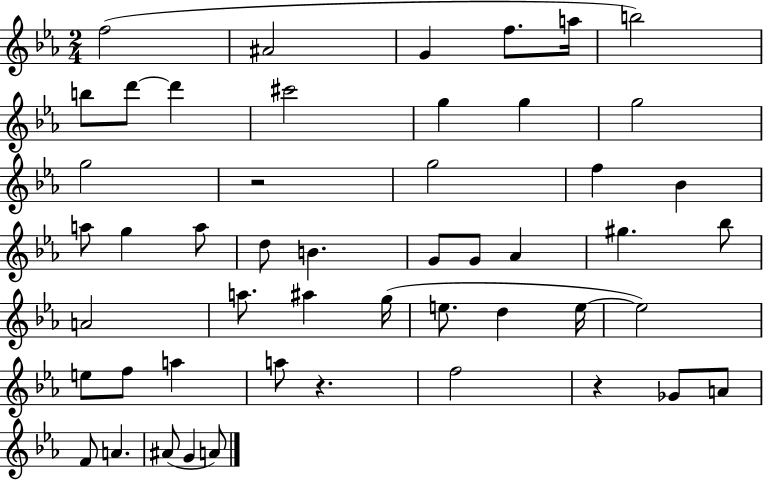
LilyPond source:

{
  \clef treble
  \numericTimeSignature
  \time 2/4
  \key ees \major
  f''2( | ais'2 | g'4 f''8. a''16 | b''2) | \break b''8 d'''8~ d'''4 | cis'''2 | g''4 g''4 | g''2 | \break g''2 | r2 | g''2 | f''4 bes'4 | \break a''8 g''4 a''8 | d''8 b'4. | g'8 g'8 aes'4 | gis''4. bes''8 | \break a'2 | a''8. ais''4 g''16( | e''8. d''4 e''16~ | e''2) | \break e''8 f''8 a''4 | a''8 r4. | f''2 | r4 ges'8 a'8 | \break f'8 a'4. | ais'8( g'4 a'8) | \bar "|."
}